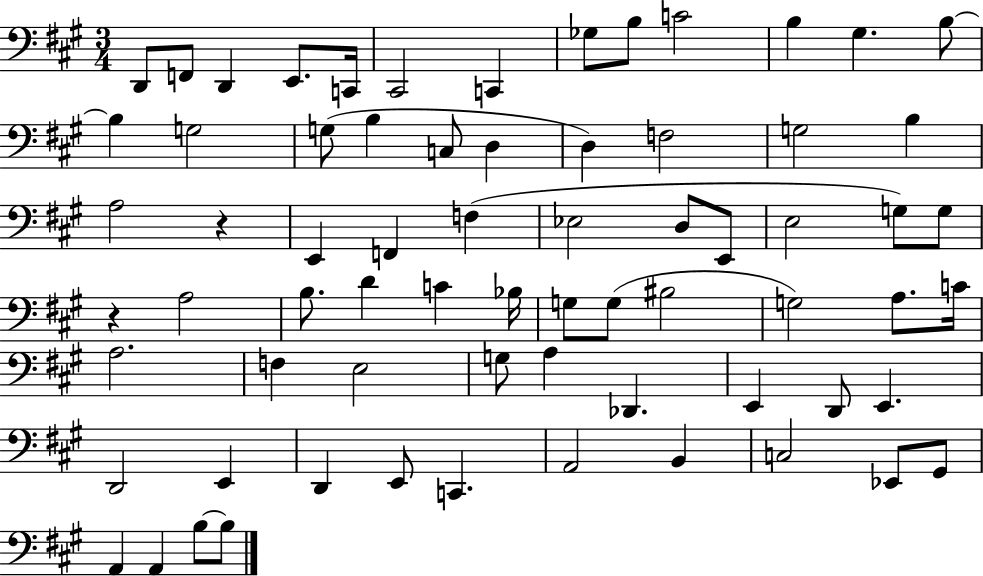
X:1
T:
M:3/4
L:1/8
K:A clef=bass
D,, =F,, D,,2 E,,3/2 =C,,/2 | C,,4 =C,,2 | _G, B, =C4 | B,2 G,3 B,- |
B,2 =G,4 | (=G, B,2 =C, D,2 | D,2) =F,4 | =G,4 B,2 |
A,4 z2 | E,,2 =F,,2 (=F,2 | _E,4 D, =E,, | E,4 =G,) =G, |
z2 A,4 | B,3/2 D2 =C2 _B,/2 | =G, (=G, ^B,4 | =G,4) A,3/2 =C/2 |
A,6 | =F,2 E,4 | =G, A,2 _D,,3 | E,,2 D,, E,,3 |
D,,4 E,,2 | D,,2 E,, =C,,3 | A,,4 B,,2 | =C,4 _E,, G,, |
A,,2 A,,2 B,- B, |]